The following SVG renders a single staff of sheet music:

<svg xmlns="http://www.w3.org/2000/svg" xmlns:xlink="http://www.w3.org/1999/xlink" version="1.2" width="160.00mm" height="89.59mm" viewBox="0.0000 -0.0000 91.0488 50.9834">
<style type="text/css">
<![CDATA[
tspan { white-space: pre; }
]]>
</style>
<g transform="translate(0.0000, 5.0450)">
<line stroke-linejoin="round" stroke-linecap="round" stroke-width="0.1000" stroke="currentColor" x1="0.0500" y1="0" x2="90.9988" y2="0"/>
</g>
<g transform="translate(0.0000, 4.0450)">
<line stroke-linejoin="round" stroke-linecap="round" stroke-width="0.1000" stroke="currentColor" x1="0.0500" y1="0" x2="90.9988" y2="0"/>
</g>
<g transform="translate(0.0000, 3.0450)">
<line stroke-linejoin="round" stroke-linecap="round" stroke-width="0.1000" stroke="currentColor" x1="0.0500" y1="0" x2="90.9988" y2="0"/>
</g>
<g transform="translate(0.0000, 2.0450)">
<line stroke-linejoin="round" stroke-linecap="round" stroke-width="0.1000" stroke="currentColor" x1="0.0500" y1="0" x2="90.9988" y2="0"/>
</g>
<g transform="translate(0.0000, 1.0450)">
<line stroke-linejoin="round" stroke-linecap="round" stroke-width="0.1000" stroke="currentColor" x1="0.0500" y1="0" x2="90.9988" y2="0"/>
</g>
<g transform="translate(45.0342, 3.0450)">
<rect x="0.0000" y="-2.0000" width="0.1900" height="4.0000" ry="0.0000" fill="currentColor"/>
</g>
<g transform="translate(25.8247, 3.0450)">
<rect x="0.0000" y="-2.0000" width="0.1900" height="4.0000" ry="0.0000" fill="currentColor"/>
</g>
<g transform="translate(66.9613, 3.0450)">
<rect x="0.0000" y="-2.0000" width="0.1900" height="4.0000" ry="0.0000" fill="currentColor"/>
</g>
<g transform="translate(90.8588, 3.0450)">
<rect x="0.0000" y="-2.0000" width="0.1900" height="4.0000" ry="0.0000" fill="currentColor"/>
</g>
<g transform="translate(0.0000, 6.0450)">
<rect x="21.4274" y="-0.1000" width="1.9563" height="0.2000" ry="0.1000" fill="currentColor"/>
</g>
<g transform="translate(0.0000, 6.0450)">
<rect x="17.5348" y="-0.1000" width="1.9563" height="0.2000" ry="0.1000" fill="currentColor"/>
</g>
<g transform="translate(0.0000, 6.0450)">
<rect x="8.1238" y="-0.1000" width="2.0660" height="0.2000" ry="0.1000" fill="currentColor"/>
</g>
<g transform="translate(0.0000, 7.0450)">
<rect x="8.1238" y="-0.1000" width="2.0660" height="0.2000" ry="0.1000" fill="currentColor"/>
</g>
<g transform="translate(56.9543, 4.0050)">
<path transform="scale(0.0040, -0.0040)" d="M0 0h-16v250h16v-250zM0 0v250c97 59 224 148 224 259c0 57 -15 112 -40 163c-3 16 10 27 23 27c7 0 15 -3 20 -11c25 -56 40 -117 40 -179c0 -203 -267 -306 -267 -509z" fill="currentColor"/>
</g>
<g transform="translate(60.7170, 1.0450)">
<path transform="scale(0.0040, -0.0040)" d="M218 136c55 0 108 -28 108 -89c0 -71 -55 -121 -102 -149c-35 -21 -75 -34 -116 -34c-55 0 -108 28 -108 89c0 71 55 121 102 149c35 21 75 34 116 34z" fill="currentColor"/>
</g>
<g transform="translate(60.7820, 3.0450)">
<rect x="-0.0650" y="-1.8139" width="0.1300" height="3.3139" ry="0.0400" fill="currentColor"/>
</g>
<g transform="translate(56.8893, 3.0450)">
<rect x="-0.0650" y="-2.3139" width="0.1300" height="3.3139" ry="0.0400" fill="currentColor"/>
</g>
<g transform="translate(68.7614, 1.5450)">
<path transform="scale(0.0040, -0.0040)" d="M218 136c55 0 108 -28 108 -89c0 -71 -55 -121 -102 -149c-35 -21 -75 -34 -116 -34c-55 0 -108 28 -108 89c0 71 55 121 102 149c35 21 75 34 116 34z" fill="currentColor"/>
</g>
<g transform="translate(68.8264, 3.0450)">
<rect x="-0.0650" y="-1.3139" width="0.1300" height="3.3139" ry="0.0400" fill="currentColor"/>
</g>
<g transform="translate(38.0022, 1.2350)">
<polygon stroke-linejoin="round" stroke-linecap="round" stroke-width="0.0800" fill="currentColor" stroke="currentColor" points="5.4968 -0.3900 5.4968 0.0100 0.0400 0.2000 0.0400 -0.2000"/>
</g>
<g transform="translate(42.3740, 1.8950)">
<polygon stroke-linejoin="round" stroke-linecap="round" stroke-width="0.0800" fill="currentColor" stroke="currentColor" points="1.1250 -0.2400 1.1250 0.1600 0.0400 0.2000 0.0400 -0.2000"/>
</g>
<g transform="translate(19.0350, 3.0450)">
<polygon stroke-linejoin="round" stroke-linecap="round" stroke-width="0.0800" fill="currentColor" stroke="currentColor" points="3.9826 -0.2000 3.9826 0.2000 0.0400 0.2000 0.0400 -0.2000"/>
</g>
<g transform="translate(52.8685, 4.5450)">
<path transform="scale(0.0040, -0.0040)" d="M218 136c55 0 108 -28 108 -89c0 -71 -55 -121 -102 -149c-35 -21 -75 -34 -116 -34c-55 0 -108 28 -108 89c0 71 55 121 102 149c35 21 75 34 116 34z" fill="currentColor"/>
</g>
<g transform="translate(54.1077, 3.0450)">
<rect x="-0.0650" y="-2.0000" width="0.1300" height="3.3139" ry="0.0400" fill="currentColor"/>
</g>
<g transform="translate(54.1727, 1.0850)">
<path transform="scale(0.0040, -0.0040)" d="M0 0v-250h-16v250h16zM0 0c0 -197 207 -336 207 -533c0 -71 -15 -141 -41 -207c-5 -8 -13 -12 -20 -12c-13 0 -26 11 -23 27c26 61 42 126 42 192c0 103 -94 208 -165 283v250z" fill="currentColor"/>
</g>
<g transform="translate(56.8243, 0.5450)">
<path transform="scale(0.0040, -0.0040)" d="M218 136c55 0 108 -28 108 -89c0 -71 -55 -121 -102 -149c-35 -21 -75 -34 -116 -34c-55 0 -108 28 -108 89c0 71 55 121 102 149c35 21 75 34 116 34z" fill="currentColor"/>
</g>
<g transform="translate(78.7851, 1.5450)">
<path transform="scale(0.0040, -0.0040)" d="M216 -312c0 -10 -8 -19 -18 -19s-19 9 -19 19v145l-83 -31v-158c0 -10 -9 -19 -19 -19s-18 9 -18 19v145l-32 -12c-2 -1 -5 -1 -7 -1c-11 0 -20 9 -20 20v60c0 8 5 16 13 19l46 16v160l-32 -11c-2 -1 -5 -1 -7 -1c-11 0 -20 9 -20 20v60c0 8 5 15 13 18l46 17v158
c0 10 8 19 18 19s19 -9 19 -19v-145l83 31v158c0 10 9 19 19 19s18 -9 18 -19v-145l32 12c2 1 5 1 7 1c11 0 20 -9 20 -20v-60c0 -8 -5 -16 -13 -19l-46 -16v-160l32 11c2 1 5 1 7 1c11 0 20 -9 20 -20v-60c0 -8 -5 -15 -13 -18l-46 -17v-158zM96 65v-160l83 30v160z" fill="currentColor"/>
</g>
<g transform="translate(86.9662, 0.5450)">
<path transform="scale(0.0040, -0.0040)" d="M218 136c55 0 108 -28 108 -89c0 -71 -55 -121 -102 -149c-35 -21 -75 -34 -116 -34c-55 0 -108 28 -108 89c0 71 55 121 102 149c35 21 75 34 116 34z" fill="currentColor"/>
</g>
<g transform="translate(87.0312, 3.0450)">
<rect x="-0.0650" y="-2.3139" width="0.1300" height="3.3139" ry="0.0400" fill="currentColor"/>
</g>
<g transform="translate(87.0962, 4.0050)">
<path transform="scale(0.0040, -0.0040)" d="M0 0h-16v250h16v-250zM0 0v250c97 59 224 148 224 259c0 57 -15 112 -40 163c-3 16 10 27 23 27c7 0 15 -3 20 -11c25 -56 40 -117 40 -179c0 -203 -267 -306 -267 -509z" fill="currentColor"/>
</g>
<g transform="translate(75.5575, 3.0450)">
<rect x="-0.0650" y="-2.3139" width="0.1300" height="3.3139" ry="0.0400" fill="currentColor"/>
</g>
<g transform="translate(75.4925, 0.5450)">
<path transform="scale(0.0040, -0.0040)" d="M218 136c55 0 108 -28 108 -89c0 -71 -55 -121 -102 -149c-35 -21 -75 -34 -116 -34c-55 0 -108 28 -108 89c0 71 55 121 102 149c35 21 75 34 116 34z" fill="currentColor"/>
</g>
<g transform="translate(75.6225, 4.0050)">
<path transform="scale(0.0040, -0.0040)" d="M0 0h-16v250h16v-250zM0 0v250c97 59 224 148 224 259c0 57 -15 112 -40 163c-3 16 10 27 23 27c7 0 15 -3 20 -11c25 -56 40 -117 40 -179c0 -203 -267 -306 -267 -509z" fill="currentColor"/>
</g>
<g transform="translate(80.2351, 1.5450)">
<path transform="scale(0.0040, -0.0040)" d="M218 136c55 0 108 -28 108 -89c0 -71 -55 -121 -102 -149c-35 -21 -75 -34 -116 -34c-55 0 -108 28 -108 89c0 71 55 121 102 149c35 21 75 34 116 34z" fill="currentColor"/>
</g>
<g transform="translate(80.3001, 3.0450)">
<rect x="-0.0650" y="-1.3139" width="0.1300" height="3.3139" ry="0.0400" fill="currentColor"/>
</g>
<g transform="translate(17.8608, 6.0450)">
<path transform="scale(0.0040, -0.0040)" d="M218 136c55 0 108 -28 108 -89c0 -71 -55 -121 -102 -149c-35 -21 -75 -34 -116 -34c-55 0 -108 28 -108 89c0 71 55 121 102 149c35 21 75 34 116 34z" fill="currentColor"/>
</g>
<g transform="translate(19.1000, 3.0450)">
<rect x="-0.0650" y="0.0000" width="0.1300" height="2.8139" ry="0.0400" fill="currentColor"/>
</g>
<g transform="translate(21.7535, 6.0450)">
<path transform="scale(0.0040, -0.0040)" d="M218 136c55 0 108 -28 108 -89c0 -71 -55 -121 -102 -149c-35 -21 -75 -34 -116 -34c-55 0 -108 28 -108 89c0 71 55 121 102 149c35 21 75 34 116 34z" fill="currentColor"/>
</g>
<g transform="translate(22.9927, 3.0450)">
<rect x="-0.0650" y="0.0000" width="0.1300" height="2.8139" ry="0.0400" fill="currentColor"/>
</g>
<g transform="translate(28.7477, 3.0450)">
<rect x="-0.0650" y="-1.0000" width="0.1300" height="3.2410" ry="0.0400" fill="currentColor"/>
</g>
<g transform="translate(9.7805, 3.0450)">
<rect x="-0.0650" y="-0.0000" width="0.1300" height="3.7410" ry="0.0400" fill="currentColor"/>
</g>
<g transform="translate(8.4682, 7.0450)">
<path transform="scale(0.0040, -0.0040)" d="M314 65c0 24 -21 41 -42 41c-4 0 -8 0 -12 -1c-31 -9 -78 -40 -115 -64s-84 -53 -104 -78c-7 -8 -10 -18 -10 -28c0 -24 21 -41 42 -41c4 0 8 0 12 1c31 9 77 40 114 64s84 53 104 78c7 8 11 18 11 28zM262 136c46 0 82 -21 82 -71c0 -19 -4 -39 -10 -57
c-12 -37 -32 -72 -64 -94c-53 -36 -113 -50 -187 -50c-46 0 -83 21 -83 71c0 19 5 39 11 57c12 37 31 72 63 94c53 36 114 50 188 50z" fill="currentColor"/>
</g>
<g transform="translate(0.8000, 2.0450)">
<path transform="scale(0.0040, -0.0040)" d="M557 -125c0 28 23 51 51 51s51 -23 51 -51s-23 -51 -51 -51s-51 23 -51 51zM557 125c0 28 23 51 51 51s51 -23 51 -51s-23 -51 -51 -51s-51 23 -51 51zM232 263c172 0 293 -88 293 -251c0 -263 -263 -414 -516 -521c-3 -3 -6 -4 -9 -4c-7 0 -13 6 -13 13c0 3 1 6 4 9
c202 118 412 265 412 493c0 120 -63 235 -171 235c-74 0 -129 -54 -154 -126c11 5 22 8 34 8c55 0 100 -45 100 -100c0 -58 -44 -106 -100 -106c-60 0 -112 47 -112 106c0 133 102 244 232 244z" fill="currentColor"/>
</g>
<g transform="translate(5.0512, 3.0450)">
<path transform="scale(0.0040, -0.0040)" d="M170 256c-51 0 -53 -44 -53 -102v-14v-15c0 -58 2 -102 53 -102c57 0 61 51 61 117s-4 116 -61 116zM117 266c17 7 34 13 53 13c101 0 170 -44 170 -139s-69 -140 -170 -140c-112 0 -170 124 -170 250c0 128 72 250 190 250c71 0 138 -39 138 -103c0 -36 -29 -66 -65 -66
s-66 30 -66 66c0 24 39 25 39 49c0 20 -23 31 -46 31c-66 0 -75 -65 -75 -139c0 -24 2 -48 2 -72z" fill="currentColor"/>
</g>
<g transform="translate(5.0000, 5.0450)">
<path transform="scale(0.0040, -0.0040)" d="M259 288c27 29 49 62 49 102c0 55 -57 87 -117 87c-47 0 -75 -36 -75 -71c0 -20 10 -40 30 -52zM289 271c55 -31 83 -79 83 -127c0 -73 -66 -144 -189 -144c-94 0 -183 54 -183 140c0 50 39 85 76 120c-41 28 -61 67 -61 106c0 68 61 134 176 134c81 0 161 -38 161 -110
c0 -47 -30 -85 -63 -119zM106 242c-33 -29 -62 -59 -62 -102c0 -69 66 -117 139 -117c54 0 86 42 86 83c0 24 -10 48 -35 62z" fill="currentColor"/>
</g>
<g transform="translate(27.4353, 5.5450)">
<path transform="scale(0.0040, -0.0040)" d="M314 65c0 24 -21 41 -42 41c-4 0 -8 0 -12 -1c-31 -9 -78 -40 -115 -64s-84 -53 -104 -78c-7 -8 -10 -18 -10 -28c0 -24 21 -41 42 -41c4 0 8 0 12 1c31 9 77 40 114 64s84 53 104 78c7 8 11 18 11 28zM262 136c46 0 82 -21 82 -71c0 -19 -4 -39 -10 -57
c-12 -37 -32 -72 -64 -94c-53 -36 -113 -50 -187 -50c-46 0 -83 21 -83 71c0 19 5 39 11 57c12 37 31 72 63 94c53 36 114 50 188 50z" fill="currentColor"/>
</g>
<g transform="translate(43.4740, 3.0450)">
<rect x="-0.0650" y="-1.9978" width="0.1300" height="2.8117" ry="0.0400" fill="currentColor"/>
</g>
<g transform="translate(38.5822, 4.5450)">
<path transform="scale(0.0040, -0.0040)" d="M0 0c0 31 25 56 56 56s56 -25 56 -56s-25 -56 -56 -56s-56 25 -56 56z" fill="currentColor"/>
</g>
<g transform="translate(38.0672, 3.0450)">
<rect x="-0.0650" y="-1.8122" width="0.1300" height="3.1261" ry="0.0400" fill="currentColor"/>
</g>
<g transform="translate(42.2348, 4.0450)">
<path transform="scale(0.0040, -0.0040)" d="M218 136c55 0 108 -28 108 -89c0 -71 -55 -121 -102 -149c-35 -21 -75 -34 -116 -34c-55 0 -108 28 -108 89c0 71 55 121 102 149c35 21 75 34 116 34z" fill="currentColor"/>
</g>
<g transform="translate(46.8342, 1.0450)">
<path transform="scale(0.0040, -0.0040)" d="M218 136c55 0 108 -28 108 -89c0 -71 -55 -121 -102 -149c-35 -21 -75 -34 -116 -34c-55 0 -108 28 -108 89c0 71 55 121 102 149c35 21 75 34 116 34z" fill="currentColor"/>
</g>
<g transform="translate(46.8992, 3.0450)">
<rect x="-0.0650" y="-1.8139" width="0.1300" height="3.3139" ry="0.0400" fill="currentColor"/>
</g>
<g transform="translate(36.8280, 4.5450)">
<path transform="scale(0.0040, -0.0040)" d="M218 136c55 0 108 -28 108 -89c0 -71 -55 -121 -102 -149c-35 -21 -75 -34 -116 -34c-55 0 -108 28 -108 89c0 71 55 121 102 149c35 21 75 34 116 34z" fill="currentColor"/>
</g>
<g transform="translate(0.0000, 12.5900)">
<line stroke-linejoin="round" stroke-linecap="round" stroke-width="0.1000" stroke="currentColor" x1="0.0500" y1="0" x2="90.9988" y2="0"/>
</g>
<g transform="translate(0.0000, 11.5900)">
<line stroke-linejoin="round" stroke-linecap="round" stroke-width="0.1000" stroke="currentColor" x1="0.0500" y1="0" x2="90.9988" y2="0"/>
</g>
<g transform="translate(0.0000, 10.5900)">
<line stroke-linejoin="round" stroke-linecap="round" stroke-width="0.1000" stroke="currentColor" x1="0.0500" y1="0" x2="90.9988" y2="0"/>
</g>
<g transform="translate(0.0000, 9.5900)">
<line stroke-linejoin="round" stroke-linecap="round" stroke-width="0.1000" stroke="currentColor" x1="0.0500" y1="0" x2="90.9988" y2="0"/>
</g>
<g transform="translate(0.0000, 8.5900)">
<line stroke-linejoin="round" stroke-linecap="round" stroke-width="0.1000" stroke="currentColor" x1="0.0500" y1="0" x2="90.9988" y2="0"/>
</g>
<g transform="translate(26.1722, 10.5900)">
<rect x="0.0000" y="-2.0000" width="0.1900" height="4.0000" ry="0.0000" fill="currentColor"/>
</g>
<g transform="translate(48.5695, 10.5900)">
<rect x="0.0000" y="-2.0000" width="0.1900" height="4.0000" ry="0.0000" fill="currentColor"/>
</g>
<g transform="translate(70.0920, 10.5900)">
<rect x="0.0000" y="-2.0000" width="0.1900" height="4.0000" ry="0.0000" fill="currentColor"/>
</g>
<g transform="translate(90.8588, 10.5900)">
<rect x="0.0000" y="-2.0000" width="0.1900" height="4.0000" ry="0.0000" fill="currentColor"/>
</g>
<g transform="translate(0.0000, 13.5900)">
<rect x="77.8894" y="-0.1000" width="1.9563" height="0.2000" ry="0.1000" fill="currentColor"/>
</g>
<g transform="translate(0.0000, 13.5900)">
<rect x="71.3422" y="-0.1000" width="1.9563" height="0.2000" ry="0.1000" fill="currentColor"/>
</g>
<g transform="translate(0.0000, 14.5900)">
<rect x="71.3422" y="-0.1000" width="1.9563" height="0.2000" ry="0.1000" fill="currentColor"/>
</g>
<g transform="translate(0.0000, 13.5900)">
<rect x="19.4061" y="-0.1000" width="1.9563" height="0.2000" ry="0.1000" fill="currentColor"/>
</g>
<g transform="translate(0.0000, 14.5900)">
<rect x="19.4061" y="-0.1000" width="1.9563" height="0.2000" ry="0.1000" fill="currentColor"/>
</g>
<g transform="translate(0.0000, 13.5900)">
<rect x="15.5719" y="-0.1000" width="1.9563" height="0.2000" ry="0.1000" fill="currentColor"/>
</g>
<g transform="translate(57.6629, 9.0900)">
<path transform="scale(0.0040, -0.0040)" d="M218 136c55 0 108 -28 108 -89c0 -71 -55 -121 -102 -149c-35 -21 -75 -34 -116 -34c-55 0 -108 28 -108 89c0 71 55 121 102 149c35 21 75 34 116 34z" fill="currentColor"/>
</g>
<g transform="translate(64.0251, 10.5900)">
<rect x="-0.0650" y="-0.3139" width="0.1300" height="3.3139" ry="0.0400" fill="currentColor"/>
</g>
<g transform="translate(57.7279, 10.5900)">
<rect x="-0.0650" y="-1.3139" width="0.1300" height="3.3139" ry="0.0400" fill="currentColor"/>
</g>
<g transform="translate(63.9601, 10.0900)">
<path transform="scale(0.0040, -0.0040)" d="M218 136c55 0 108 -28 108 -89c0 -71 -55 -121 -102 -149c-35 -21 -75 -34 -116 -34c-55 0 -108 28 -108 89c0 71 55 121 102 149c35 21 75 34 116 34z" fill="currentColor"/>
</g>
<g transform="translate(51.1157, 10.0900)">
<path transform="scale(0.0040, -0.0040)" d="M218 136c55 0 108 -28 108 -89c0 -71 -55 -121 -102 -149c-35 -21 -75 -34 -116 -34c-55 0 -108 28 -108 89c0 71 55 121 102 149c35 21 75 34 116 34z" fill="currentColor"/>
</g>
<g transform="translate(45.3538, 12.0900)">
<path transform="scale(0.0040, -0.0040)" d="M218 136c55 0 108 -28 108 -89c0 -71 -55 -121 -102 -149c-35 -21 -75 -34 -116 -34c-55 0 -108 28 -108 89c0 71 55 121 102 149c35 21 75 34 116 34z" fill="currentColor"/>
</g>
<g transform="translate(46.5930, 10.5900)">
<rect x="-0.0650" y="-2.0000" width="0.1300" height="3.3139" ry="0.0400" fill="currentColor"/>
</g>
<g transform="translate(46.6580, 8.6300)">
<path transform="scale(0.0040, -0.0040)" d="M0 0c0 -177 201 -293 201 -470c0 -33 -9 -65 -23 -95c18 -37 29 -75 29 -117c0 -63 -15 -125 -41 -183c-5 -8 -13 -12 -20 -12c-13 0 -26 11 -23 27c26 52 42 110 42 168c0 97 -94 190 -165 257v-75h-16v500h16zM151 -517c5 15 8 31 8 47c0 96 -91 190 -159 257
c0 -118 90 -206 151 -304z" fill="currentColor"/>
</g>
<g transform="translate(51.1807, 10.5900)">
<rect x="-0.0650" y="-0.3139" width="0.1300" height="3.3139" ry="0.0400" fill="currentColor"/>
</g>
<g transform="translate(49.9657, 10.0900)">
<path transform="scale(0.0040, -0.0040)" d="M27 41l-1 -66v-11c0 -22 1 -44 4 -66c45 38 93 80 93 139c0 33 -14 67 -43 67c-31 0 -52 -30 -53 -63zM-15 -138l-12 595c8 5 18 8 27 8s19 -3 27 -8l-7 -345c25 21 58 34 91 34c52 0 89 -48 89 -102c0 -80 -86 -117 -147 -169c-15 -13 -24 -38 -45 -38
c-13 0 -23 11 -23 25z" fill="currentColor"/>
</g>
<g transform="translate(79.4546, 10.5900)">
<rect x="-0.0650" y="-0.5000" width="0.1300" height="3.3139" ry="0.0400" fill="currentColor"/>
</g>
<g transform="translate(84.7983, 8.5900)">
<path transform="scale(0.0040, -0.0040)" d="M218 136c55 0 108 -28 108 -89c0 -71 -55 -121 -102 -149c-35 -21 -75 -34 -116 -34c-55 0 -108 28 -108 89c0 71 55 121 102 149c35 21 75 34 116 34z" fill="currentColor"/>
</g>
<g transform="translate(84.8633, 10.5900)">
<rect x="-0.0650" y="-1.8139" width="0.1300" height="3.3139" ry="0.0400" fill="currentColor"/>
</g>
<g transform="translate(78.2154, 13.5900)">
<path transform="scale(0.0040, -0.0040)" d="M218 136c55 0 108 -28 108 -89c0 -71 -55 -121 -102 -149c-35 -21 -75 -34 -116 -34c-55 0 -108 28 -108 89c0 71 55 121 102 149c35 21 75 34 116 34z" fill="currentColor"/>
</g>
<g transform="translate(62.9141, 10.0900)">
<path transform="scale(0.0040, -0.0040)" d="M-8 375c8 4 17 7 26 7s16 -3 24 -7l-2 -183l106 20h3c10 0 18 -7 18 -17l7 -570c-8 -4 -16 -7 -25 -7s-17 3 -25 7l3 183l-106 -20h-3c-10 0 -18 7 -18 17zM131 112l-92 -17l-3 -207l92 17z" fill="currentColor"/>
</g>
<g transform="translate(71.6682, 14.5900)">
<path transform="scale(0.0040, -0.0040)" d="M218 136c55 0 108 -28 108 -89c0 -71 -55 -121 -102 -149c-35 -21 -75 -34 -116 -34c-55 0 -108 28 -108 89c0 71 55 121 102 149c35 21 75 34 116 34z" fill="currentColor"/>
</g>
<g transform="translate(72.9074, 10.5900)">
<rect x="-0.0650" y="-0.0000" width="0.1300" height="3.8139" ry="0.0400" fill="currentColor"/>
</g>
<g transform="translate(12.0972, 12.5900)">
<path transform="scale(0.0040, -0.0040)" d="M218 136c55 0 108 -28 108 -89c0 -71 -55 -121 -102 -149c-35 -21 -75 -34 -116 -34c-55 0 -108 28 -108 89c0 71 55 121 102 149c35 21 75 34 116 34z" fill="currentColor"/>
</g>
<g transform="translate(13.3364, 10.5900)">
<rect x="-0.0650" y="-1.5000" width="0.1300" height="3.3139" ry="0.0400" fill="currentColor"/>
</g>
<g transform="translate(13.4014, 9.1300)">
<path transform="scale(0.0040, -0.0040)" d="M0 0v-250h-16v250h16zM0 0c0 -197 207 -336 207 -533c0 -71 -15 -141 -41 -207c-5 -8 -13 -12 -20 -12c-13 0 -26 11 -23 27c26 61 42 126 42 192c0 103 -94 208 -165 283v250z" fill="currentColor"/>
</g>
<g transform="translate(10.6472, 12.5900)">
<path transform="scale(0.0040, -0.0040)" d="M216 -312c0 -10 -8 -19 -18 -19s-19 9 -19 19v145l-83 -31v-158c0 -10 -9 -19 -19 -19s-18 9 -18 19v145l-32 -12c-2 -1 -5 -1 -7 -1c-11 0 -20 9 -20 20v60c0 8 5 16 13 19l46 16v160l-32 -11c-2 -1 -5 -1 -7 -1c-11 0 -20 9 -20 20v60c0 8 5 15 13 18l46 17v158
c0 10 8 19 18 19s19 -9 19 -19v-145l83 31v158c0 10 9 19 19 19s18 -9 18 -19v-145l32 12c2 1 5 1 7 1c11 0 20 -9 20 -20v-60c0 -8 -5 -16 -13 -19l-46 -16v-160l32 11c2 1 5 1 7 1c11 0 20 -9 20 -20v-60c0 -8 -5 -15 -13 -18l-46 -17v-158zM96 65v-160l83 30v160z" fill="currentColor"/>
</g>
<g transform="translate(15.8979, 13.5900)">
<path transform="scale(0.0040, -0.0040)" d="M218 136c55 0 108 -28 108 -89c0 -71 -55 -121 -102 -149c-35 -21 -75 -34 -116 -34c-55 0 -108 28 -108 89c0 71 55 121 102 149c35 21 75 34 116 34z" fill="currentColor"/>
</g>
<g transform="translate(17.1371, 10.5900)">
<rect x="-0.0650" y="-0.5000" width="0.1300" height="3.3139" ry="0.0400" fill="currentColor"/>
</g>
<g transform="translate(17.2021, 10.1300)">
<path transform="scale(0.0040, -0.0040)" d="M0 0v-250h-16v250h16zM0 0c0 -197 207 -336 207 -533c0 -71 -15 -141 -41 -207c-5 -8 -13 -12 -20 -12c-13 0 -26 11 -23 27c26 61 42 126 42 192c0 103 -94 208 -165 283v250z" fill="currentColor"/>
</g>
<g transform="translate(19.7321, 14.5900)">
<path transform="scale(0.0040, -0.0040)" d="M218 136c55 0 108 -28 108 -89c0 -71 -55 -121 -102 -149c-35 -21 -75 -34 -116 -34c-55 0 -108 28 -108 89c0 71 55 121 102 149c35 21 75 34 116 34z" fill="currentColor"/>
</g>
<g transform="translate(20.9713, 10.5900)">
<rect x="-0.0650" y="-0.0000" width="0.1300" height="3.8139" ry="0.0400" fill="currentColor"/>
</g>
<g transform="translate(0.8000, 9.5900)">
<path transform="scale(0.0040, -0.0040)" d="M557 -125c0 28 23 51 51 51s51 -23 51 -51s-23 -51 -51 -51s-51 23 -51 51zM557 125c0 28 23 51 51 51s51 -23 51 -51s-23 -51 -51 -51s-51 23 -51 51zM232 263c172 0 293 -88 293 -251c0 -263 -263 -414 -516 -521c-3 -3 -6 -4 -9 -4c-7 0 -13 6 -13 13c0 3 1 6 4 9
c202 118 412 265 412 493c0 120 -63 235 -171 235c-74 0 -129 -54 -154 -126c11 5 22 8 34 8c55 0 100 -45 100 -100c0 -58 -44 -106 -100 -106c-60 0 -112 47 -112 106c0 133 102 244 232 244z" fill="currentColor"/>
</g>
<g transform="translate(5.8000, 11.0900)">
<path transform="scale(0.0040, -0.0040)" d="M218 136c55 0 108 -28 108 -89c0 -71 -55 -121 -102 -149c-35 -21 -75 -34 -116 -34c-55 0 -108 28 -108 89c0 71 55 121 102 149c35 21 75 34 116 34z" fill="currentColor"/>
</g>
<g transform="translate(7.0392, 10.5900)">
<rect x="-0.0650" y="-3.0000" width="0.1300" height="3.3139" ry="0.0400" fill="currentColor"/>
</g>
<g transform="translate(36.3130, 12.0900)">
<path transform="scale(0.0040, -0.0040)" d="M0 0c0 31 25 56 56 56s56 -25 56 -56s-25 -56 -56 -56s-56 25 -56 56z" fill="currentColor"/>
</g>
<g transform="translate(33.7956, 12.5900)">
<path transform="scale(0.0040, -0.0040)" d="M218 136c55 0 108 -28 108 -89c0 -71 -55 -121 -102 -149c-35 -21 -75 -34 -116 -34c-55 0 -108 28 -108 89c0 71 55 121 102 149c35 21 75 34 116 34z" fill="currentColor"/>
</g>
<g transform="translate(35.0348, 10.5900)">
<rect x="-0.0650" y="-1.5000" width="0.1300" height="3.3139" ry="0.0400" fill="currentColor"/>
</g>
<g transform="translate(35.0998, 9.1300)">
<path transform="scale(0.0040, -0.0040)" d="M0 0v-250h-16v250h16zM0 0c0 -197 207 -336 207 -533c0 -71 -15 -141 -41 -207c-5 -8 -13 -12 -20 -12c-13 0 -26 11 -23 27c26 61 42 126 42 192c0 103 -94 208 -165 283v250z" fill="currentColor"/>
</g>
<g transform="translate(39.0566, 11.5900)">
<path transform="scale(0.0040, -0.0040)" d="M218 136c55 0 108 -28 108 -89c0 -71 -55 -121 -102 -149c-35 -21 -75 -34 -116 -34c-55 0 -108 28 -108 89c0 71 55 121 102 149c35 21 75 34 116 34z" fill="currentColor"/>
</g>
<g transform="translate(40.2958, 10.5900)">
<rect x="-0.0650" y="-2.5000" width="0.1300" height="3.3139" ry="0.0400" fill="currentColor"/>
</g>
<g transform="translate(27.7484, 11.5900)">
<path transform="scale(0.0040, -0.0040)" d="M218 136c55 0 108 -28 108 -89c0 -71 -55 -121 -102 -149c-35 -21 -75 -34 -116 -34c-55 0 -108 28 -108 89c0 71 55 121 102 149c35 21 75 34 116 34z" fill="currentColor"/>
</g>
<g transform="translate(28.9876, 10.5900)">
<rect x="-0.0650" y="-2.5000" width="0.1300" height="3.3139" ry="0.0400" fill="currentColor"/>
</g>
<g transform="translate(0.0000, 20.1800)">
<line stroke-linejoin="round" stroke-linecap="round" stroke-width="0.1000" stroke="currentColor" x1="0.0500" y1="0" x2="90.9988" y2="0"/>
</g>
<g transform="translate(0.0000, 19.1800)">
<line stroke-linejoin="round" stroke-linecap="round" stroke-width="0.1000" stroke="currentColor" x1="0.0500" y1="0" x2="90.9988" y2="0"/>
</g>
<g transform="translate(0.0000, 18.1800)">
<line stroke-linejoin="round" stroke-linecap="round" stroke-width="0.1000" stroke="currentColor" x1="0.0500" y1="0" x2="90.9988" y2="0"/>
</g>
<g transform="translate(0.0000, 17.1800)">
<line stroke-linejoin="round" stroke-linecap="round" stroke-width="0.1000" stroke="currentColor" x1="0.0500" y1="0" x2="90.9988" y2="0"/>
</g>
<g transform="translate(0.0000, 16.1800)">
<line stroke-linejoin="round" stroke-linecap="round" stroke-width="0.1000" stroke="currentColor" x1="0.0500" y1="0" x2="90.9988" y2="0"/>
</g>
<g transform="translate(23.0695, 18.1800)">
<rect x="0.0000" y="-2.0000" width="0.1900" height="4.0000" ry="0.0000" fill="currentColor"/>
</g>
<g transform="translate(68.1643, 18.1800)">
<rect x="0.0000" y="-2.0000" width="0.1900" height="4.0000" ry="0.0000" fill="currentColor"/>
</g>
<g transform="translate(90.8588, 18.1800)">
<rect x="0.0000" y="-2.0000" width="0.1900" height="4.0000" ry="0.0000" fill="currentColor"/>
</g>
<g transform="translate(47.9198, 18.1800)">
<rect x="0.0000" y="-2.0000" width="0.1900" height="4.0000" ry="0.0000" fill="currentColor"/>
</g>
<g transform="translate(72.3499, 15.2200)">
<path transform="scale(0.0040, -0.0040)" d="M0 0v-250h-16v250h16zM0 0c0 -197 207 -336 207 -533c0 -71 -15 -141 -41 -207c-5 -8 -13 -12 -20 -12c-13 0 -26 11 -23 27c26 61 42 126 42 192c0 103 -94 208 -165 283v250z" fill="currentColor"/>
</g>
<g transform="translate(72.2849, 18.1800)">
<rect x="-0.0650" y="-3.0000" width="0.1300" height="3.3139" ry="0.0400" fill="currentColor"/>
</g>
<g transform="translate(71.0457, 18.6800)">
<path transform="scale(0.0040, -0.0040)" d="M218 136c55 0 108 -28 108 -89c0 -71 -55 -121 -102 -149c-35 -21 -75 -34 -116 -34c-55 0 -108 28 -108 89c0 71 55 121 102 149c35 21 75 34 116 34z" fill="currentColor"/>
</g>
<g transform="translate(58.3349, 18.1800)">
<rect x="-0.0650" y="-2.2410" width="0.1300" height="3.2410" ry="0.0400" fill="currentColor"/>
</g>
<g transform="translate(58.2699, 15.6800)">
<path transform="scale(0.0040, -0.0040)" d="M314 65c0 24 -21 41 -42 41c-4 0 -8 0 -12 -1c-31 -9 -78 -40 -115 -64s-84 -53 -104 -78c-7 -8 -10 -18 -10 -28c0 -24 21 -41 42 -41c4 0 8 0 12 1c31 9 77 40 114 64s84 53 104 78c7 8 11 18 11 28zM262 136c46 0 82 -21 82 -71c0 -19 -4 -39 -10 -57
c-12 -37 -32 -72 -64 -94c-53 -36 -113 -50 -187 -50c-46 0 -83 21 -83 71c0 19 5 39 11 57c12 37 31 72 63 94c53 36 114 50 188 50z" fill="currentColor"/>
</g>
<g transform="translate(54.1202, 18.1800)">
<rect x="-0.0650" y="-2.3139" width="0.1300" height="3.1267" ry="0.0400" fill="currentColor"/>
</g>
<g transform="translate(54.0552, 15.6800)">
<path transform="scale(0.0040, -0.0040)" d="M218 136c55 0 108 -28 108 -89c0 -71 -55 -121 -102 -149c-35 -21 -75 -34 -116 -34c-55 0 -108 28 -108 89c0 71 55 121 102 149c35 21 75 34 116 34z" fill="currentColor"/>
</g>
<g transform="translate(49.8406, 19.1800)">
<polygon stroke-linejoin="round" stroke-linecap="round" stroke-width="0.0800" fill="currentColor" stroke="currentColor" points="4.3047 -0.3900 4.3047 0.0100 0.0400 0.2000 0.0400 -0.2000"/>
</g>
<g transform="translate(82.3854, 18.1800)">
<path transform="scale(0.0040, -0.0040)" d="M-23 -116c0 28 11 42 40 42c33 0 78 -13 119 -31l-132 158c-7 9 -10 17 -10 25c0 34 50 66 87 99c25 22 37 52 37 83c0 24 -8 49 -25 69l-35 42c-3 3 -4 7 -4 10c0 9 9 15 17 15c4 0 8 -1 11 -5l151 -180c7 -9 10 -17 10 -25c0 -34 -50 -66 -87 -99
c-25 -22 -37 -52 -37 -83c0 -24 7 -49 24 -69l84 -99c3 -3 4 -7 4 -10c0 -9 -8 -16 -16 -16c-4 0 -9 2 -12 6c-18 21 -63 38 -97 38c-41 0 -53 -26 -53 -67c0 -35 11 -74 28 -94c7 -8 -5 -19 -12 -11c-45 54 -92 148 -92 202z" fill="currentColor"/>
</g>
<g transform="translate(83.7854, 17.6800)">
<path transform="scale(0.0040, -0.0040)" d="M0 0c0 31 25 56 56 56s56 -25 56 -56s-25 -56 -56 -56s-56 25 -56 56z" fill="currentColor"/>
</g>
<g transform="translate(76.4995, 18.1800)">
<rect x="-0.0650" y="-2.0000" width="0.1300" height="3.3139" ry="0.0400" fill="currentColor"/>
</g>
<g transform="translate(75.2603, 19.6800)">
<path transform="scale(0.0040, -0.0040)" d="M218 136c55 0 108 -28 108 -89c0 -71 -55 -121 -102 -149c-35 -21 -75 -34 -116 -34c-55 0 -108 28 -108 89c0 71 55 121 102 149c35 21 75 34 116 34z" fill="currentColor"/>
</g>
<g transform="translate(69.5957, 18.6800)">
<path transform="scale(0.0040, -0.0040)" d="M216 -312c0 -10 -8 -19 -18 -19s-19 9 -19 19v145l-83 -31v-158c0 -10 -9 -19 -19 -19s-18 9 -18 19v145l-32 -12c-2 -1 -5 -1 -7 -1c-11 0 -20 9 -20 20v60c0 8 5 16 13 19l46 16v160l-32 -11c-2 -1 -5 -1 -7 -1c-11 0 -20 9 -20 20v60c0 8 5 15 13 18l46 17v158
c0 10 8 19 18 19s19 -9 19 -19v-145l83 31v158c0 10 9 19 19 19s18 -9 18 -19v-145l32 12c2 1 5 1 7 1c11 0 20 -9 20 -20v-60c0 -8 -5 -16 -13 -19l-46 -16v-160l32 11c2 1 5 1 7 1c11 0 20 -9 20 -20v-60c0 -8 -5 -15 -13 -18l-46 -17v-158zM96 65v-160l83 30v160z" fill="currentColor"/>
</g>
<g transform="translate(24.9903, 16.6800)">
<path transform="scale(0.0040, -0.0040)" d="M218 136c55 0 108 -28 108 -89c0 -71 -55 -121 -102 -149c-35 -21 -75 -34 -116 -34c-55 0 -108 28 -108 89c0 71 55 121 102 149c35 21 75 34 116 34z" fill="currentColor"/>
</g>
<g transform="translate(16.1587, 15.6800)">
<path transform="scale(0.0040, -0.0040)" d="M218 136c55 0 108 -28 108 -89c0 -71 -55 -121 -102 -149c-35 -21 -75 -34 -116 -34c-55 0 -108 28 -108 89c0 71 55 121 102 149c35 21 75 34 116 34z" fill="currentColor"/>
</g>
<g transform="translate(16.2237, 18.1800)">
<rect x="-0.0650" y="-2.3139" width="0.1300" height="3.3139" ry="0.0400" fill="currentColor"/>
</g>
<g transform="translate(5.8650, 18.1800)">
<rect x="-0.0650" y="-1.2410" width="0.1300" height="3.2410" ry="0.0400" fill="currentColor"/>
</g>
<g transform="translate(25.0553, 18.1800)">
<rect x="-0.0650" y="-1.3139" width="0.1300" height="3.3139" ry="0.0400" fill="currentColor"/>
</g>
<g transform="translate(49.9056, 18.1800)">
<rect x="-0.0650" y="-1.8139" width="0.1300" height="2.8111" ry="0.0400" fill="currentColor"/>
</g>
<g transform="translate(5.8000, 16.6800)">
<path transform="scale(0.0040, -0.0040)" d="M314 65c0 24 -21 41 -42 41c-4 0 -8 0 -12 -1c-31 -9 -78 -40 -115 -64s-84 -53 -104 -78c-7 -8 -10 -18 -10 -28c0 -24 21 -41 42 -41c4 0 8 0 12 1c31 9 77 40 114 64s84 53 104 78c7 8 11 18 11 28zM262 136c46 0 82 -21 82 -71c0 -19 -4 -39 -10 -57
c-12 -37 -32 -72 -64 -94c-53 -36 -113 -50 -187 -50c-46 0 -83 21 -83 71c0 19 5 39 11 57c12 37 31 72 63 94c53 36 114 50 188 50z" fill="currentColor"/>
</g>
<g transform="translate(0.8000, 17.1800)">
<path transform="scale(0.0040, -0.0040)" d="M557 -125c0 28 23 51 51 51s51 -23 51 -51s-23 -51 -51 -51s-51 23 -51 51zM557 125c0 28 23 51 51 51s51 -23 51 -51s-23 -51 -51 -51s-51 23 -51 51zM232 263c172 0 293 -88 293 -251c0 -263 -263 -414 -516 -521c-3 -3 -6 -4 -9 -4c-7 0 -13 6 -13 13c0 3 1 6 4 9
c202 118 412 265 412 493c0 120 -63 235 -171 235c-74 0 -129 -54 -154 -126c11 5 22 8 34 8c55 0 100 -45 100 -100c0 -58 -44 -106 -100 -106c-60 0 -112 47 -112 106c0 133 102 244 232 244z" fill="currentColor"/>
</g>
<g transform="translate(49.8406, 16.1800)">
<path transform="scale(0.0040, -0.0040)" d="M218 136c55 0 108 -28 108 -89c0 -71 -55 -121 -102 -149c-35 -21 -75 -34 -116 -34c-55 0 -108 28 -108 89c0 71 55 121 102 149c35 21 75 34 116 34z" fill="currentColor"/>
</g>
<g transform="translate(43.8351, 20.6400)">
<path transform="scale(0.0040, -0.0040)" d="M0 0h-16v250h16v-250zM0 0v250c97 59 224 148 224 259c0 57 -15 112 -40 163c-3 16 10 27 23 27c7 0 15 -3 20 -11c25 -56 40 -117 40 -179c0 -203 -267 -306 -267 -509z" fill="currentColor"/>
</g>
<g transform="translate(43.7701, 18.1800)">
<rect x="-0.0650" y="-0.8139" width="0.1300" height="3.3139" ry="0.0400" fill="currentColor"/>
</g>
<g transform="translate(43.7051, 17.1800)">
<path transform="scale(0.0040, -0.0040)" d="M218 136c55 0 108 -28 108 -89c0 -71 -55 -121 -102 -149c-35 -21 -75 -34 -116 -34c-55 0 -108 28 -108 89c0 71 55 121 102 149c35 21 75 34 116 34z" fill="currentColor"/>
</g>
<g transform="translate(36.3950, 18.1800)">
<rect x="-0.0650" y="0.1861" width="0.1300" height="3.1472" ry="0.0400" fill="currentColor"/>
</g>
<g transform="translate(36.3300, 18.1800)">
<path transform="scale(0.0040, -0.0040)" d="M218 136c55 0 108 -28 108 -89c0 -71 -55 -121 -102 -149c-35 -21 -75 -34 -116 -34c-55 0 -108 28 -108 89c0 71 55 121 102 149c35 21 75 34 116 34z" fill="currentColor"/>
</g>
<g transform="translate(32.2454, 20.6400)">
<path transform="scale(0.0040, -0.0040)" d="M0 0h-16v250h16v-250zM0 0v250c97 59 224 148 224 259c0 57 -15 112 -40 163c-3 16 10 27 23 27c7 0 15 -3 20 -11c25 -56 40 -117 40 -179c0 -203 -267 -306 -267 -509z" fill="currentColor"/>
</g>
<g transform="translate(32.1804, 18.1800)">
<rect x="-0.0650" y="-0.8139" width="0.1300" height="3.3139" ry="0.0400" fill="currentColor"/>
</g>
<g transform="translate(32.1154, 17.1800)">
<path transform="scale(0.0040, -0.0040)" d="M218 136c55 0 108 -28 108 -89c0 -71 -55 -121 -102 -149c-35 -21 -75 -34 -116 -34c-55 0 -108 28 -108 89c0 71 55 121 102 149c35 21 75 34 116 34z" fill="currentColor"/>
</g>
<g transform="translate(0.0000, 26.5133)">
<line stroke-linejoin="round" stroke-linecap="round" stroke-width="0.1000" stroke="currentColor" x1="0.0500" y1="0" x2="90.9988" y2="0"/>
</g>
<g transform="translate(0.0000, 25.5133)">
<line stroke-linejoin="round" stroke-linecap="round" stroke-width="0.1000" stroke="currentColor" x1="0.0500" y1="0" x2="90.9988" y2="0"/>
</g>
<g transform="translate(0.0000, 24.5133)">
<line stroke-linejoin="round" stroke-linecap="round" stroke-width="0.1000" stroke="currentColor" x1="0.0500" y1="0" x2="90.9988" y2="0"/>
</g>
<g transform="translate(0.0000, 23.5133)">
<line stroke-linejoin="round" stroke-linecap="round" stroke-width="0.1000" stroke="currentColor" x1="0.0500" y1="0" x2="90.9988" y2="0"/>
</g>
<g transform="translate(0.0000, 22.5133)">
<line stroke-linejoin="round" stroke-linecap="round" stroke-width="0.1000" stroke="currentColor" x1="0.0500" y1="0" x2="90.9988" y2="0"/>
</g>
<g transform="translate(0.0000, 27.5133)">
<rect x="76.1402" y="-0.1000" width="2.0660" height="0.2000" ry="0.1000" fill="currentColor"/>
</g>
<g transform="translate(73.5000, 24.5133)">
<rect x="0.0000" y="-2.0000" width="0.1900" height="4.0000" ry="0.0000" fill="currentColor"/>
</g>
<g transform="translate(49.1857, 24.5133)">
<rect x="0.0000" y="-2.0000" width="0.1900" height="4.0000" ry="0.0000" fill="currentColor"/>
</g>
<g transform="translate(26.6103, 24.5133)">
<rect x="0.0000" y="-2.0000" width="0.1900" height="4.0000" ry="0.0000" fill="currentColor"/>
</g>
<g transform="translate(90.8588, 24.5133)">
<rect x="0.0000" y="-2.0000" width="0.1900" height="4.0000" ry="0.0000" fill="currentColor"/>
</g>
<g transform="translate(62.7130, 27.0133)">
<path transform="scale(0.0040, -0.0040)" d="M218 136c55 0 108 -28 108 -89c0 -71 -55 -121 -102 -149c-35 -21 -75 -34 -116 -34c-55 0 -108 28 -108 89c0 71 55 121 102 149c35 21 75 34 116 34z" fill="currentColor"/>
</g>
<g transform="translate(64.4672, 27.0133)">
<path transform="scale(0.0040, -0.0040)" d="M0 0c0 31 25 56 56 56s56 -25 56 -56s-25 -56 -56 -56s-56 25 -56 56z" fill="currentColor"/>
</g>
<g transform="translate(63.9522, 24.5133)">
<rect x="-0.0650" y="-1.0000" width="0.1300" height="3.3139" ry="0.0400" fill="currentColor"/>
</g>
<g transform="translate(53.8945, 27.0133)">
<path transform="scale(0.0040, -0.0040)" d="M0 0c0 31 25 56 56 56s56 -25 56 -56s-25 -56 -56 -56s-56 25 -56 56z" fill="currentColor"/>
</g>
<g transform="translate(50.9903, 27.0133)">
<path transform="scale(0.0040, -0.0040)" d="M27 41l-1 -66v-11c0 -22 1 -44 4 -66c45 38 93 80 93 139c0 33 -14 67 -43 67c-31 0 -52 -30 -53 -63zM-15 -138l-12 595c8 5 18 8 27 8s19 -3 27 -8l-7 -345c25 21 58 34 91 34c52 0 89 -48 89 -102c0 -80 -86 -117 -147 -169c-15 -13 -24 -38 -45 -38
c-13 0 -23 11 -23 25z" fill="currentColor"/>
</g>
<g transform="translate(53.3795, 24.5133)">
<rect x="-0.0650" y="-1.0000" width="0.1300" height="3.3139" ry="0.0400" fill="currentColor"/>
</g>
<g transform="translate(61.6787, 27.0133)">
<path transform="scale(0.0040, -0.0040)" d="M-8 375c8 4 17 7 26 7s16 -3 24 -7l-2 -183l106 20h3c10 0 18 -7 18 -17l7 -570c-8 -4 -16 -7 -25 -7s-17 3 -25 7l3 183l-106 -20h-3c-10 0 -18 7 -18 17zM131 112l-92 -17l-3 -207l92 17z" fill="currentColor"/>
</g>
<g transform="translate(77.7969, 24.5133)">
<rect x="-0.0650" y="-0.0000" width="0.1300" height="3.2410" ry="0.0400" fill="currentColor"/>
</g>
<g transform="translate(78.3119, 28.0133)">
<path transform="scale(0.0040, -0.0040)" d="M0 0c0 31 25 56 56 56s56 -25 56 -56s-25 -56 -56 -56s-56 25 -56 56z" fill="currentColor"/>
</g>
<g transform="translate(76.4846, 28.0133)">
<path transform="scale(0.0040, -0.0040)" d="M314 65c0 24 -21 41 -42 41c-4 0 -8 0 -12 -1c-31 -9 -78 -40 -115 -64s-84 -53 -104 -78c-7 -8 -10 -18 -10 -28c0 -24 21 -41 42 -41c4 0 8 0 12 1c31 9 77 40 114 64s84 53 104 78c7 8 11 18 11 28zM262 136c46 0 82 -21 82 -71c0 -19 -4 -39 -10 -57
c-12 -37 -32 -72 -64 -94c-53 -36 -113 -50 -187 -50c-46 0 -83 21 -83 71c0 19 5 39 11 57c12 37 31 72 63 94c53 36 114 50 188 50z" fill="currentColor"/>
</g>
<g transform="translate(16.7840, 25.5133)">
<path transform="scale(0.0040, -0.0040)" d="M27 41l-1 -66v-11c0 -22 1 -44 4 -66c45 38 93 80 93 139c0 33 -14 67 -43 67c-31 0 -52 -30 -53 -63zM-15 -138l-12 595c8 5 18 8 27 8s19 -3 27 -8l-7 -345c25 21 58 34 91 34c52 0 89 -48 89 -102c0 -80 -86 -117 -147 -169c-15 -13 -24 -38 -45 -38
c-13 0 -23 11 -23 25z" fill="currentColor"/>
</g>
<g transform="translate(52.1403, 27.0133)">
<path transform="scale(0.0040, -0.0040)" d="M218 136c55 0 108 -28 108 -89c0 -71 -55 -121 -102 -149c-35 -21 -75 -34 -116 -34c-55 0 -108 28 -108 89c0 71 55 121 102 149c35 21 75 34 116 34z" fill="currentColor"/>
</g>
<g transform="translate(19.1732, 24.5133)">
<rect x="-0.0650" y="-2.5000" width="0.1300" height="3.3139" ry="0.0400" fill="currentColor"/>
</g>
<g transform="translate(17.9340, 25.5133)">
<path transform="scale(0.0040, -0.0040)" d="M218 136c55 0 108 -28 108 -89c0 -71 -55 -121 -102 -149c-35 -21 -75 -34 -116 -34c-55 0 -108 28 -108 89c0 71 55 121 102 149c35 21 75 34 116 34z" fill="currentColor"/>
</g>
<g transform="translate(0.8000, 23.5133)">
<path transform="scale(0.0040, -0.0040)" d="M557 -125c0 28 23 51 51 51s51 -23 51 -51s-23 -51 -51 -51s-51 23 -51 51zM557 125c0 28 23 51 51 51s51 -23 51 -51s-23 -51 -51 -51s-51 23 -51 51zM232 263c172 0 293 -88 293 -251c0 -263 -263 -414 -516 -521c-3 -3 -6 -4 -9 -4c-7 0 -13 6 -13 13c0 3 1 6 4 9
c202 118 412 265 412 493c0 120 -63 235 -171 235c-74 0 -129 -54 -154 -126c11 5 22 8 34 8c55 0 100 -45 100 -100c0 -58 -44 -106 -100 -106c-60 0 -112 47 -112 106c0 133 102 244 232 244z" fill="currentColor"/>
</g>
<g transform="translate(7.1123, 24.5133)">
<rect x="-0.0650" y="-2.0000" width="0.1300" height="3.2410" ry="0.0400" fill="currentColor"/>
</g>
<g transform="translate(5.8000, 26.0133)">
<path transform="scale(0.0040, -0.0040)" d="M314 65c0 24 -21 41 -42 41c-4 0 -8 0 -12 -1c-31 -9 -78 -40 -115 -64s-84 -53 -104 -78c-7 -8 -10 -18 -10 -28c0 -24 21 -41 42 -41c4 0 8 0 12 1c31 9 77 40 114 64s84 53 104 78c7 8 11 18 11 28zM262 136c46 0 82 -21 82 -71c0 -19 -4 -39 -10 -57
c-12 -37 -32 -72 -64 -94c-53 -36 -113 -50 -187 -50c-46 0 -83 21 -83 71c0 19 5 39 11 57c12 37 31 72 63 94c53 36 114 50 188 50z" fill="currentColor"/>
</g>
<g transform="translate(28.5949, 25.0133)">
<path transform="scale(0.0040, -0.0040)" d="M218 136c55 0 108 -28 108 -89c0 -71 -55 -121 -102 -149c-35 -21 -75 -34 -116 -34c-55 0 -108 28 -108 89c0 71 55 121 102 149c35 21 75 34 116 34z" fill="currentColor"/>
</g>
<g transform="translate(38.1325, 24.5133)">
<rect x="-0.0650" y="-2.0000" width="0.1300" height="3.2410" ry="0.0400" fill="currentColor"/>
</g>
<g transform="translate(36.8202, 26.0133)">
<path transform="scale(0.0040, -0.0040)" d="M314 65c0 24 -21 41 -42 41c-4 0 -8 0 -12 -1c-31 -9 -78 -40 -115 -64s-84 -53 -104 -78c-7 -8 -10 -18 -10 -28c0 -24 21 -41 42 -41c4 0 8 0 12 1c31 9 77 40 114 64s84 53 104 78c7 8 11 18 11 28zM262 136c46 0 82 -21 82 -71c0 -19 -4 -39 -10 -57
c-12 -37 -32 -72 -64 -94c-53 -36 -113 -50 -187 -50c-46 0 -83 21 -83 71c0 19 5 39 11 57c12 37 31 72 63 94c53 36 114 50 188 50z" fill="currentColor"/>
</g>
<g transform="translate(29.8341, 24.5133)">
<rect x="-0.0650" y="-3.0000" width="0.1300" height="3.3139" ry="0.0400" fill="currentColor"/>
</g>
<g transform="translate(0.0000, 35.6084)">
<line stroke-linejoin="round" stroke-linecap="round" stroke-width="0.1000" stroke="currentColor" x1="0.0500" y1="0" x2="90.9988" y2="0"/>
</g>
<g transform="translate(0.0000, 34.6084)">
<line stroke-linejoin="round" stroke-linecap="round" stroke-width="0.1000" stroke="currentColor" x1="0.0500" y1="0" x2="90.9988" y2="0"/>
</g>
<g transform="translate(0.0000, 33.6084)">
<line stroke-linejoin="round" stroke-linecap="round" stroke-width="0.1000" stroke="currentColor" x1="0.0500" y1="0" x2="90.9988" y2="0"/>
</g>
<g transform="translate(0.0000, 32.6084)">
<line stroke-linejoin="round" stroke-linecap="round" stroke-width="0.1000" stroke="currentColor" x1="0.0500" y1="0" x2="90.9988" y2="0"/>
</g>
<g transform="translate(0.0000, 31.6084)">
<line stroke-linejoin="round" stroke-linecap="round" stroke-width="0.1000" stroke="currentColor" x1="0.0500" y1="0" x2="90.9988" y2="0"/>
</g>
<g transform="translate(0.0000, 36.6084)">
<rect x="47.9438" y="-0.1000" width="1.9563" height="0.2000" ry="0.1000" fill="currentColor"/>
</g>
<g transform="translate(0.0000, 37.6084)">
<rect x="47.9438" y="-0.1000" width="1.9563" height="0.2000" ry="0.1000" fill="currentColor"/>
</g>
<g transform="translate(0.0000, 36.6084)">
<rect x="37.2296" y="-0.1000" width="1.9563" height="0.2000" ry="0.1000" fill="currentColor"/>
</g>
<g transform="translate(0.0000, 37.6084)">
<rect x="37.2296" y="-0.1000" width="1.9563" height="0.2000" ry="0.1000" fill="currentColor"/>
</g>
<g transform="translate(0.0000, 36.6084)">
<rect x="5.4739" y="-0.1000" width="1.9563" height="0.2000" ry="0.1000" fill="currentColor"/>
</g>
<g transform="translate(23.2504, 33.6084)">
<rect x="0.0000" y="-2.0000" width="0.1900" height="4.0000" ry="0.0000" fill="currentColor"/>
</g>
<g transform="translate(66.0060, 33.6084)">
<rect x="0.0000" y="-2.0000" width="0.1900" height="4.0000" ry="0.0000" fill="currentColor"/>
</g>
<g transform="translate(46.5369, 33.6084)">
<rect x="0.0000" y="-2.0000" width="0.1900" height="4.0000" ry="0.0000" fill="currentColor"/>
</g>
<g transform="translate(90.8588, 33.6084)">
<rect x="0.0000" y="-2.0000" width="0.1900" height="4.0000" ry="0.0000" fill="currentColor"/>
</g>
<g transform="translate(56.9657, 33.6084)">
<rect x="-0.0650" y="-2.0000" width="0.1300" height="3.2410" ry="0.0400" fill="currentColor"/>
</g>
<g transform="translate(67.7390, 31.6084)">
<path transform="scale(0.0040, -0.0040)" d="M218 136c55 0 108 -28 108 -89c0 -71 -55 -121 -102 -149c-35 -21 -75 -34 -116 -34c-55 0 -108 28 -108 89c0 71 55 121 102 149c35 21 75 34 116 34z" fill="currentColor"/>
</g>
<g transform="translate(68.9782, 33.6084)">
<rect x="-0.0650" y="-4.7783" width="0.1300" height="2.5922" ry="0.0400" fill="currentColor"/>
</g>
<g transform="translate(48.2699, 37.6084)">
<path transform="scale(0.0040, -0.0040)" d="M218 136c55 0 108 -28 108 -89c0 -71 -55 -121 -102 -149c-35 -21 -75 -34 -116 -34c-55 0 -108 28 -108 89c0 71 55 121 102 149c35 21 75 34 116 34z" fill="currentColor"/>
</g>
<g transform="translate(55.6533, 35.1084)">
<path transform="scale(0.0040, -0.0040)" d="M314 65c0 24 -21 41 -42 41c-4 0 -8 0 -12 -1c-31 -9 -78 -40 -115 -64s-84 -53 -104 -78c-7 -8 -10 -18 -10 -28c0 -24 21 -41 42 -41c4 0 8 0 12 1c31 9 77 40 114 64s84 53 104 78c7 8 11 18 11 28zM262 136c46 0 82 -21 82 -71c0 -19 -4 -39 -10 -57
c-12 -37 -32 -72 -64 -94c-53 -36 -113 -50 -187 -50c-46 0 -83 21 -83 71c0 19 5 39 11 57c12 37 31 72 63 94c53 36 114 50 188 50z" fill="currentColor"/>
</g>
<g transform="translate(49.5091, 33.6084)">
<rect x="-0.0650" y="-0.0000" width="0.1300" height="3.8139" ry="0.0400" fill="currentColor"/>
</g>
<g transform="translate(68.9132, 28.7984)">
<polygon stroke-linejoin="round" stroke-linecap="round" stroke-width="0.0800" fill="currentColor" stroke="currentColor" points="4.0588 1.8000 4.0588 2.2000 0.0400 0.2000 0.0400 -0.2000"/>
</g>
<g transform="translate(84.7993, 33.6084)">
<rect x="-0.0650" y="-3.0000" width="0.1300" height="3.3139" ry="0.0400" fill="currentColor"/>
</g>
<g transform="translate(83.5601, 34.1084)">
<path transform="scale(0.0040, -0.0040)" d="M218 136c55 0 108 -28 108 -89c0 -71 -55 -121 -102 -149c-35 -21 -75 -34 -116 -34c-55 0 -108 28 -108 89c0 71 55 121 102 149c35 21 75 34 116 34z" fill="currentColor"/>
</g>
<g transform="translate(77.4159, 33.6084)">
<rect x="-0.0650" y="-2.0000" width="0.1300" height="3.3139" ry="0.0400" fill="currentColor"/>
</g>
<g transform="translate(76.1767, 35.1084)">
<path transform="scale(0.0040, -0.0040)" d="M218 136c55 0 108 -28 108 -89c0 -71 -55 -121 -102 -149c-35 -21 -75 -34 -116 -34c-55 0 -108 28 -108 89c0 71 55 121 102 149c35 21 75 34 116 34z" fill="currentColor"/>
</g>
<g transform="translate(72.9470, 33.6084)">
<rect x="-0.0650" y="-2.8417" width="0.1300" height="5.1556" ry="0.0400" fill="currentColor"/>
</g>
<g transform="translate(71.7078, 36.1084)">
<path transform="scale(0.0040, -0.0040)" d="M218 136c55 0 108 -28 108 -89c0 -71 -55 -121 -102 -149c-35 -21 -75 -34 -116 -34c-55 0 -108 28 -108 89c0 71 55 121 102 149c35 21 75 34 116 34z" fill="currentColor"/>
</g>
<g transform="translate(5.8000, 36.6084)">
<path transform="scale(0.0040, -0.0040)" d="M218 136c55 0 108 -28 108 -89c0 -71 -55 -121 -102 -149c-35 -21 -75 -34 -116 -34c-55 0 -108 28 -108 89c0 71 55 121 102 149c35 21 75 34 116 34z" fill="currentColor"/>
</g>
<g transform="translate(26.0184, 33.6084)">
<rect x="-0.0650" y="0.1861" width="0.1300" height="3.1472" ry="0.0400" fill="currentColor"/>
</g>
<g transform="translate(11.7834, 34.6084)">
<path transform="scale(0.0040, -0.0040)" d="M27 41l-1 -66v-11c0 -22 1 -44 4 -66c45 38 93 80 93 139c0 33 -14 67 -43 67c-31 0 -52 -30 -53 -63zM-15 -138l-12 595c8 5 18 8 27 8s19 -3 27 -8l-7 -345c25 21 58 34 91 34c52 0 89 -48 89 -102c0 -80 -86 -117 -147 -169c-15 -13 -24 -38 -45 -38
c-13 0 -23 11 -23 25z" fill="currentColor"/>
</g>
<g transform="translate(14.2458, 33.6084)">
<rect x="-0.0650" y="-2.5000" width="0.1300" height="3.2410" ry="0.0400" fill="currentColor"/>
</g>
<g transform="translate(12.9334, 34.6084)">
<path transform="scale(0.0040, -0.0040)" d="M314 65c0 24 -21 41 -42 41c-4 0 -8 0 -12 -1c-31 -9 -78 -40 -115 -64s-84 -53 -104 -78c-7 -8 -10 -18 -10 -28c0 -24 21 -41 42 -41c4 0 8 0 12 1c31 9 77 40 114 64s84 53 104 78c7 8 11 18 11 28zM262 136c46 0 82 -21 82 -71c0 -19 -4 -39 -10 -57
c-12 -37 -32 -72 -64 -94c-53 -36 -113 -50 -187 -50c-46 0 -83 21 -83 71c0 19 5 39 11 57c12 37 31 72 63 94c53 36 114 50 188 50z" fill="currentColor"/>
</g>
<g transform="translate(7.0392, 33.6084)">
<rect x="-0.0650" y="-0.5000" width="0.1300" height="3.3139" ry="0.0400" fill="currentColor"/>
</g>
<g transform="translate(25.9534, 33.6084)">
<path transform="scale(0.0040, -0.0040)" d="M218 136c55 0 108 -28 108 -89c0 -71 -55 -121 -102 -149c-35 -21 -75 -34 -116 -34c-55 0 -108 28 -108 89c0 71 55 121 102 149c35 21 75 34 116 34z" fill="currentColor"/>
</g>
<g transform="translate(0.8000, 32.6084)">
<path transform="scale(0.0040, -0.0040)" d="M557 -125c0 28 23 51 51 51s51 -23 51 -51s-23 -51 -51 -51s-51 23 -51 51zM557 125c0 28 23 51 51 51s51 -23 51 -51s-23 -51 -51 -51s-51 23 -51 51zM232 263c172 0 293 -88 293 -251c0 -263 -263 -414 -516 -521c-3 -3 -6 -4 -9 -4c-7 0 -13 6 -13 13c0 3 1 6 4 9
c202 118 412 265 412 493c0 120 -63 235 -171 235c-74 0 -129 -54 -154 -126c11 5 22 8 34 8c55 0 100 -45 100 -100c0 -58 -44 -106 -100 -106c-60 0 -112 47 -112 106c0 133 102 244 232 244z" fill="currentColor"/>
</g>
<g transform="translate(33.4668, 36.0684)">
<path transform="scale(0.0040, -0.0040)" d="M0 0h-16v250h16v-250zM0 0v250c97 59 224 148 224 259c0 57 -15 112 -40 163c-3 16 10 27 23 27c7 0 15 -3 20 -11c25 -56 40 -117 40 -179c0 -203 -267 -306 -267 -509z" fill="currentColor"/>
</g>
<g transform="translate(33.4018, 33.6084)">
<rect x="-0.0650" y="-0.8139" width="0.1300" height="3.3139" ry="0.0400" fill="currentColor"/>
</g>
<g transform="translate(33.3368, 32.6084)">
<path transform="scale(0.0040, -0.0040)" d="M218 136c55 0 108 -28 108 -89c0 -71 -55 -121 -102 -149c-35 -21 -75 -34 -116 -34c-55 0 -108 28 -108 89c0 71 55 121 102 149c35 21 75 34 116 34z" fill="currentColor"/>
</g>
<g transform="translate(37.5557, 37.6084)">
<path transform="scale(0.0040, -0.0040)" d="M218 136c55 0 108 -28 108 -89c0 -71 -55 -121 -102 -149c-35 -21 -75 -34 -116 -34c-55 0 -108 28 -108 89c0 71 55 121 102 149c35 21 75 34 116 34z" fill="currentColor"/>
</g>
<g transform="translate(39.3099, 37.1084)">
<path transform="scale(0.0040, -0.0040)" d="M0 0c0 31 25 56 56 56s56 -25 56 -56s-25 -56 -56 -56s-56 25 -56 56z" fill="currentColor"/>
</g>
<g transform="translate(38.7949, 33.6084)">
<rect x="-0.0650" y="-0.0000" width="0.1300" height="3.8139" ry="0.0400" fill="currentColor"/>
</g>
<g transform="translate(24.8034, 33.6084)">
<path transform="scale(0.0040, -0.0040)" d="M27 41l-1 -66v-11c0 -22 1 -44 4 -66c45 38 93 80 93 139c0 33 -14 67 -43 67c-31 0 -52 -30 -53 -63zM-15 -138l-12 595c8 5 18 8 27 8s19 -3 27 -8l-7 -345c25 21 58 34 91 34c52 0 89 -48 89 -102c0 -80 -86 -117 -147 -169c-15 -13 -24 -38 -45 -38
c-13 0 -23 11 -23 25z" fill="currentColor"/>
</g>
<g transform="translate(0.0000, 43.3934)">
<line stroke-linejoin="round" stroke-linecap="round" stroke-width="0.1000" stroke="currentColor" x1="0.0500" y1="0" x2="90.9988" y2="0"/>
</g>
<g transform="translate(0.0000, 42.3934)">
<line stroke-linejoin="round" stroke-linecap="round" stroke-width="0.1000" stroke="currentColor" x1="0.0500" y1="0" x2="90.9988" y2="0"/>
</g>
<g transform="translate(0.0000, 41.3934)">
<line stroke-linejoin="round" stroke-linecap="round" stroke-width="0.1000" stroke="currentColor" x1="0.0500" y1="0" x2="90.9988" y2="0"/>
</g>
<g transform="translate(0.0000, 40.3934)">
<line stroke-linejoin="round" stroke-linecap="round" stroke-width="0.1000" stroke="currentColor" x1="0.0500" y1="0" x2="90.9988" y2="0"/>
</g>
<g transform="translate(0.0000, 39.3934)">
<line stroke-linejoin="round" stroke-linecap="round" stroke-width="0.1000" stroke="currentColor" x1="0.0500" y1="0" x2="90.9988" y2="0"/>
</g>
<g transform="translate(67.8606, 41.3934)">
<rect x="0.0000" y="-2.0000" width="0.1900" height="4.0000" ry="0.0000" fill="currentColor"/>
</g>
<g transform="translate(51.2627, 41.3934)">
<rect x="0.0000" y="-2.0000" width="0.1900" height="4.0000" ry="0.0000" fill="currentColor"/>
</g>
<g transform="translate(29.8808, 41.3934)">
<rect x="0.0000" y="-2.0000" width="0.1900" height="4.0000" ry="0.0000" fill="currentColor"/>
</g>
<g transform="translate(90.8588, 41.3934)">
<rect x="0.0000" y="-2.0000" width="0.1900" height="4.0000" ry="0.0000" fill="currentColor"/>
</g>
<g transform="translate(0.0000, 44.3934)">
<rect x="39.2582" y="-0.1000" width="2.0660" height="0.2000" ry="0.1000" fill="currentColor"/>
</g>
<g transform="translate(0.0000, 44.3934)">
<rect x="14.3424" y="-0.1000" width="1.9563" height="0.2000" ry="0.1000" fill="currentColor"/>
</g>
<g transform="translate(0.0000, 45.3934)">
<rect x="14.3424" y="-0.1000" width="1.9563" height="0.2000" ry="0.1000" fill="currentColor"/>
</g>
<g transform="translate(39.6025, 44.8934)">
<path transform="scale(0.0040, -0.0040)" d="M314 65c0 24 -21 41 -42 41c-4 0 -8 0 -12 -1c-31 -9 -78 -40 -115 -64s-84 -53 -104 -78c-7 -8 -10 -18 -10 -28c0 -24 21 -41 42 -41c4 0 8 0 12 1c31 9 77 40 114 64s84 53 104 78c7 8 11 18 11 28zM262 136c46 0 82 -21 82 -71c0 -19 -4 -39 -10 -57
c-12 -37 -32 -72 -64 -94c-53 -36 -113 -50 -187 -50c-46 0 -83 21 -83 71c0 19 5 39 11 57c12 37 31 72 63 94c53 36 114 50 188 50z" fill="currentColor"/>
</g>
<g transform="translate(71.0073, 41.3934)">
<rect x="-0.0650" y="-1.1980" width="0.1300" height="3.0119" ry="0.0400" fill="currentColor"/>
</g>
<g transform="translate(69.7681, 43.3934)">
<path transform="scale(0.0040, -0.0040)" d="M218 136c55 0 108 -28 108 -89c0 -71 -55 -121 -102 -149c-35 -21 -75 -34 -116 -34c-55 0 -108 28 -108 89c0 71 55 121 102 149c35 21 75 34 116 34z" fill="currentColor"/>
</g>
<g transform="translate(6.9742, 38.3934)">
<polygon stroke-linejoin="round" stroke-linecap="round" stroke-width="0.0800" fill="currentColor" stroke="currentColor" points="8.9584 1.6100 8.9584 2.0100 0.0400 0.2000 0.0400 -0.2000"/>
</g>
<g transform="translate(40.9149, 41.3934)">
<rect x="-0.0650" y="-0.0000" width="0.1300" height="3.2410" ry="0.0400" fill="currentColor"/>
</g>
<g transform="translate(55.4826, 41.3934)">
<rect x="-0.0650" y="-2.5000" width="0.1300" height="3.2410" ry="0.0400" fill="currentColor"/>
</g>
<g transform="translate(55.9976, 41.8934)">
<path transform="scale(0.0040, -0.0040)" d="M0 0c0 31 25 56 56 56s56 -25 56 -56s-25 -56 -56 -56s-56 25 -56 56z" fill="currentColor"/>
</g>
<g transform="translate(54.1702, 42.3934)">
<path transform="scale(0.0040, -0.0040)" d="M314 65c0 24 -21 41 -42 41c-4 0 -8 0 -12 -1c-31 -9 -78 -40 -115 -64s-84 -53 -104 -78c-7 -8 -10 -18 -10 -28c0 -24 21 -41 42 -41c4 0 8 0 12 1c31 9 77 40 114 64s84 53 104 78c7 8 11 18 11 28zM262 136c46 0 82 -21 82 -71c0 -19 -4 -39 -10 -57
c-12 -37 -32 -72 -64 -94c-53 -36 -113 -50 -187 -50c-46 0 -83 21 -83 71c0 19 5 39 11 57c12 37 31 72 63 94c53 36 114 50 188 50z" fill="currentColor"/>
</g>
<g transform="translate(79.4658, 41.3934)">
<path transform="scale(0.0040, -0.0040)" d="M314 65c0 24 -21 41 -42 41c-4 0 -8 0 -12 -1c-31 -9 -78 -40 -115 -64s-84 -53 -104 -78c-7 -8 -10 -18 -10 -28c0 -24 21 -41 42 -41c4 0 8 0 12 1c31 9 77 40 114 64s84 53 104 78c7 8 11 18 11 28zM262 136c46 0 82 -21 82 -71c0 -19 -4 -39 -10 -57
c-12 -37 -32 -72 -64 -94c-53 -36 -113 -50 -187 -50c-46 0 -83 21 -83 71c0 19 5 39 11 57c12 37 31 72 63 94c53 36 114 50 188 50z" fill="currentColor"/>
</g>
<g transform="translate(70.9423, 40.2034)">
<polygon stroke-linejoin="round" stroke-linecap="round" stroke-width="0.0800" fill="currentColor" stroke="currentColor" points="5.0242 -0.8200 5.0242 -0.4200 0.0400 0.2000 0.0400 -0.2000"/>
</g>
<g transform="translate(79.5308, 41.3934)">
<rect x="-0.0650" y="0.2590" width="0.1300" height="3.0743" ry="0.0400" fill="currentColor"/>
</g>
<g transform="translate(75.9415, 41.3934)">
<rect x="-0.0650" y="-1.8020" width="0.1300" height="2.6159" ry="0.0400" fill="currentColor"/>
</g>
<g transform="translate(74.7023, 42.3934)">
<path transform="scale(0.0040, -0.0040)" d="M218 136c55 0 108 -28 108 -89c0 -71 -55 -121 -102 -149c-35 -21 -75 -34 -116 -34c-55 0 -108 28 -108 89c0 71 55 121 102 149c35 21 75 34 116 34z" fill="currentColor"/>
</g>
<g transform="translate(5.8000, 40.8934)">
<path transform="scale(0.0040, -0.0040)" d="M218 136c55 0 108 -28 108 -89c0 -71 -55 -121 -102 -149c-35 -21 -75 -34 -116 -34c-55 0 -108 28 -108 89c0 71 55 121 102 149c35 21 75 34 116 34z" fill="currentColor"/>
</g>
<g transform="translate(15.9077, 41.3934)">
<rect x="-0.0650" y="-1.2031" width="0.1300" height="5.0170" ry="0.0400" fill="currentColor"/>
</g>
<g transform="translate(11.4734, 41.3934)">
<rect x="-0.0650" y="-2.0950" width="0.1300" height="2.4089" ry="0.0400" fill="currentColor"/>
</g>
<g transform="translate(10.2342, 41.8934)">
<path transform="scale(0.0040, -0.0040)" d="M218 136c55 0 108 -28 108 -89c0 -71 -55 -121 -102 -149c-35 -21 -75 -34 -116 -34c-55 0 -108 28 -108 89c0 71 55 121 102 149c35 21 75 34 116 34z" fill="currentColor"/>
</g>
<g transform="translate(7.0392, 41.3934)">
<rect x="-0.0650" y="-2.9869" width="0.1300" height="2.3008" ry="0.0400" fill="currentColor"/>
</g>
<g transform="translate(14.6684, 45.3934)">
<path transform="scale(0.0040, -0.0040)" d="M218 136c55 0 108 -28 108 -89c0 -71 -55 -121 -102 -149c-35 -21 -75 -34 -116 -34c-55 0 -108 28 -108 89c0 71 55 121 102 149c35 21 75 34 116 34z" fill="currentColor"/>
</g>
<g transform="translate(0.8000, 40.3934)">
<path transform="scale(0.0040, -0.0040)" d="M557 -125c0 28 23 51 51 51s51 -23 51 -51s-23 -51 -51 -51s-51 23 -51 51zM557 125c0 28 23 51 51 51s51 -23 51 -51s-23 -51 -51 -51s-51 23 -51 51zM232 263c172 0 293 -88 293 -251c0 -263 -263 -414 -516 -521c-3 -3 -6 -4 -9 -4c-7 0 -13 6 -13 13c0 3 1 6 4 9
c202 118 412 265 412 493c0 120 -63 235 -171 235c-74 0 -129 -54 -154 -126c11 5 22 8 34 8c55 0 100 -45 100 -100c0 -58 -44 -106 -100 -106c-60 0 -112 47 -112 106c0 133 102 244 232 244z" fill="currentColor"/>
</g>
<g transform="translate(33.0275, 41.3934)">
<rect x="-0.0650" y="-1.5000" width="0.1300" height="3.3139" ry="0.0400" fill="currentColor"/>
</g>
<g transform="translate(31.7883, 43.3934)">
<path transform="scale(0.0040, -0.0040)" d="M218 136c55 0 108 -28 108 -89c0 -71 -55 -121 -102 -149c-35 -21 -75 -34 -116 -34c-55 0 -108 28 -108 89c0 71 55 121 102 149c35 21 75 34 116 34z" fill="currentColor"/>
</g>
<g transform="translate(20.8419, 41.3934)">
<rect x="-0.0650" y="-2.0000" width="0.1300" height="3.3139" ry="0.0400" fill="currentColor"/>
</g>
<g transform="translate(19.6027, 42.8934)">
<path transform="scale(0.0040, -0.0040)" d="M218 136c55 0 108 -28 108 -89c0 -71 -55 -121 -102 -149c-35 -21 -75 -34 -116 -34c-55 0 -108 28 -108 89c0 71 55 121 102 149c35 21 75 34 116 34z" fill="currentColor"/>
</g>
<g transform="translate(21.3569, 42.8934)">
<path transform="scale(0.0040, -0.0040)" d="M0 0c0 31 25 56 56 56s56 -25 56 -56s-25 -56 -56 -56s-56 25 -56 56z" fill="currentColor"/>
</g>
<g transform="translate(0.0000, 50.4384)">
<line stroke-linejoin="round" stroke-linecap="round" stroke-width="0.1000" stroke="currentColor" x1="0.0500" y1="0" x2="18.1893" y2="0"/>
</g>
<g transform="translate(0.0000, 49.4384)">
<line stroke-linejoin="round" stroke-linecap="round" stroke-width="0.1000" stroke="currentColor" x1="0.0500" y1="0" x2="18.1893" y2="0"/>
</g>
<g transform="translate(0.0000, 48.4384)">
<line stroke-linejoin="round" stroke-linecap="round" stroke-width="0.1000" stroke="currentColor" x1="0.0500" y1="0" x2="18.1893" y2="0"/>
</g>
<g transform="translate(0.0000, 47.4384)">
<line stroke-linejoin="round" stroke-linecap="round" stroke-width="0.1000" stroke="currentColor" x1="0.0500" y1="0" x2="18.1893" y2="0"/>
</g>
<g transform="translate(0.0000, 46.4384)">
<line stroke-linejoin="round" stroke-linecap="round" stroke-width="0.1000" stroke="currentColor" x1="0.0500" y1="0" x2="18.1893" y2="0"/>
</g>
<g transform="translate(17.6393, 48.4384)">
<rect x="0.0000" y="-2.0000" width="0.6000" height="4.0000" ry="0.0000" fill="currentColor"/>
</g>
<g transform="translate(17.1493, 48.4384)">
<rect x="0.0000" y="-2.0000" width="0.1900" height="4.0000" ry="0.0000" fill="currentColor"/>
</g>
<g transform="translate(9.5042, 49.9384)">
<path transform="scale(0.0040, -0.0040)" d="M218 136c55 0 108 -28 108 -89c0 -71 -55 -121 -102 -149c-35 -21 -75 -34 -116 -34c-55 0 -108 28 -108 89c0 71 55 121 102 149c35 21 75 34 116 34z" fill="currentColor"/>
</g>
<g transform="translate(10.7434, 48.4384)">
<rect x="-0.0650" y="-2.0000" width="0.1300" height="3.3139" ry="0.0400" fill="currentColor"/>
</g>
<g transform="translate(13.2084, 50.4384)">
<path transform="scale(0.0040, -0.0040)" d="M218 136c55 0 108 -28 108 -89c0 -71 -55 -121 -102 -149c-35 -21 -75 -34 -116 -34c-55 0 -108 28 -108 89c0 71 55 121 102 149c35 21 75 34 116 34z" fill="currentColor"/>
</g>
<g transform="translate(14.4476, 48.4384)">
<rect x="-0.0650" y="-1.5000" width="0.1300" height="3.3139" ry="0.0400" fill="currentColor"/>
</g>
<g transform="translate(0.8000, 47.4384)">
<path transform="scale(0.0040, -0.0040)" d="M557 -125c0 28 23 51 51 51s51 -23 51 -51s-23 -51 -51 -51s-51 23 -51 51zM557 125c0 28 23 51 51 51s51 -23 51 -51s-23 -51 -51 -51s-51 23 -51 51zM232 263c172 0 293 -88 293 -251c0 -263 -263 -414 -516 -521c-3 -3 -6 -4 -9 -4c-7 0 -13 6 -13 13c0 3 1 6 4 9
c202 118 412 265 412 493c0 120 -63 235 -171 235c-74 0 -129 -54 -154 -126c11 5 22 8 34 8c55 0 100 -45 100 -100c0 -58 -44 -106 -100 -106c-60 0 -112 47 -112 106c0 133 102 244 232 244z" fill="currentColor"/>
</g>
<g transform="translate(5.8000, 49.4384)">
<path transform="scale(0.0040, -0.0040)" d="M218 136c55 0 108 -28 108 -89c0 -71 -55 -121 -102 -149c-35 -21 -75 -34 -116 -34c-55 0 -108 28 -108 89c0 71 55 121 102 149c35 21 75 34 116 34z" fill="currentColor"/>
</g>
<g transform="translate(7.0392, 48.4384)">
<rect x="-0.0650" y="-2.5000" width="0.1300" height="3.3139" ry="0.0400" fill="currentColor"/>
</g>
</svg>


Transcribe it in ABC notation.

X:1
T:
M:6/8
L:1/8
K:C clef=bass
C,,4 E,, E,, | F,,4 A,,3/2 B,,/2 | A,2 A,, B, A,2 | G,2 B, ^G,2 B, |
C,2 ^G,, E,, C,,2 | B,,2 G,,3/2 B,,2 A,,/2 | _E,2 G,2 =E,2 | C,,2 E,,2 A,2 |
G,4 B,2 | G,2 F, D,2 F, | A, B, B,4 | ^C, A,,2 z3 |
A,,4 _B,,2 | C,2 A,,4 | _F,,3 =F,,3 | D,,6 |
E,,2 _B,,4 | _D,2 F, C,,3 | C,,2 A,,4 | A, F,, A,,2 C,2 |
E, C, C,, A,,3 | G,,2 D,,4 | B,,6 | G,, B,, D,4 |
B,,2 A,,2 G,,2 |]